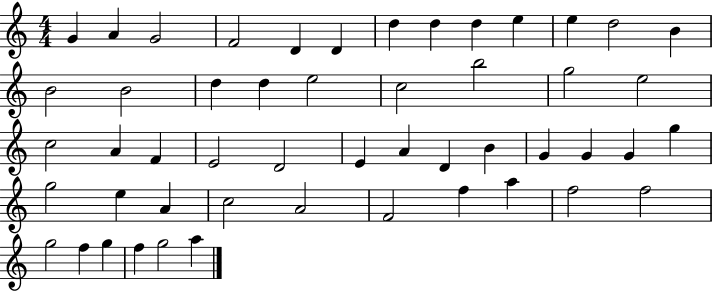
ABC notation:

X:1
T:
M:4/4
L:1/8
K:C
G2 A2 G4 | F4 D2 D2 | d2 d2 d2 e2 | e2 d4 B2 |
B4 B4 | d2 d2 e4 | c4 b4 | g4 e4 |
c4 A2 F2 | E4 D4 | E2 A2 D2 B2 | G2 G2 G2 g2 |
g4 e2 A2 | c4 A4 | F4 f2 a2 | f4 f4 |
g4 f2 g2 | f2 g4 a2 |]